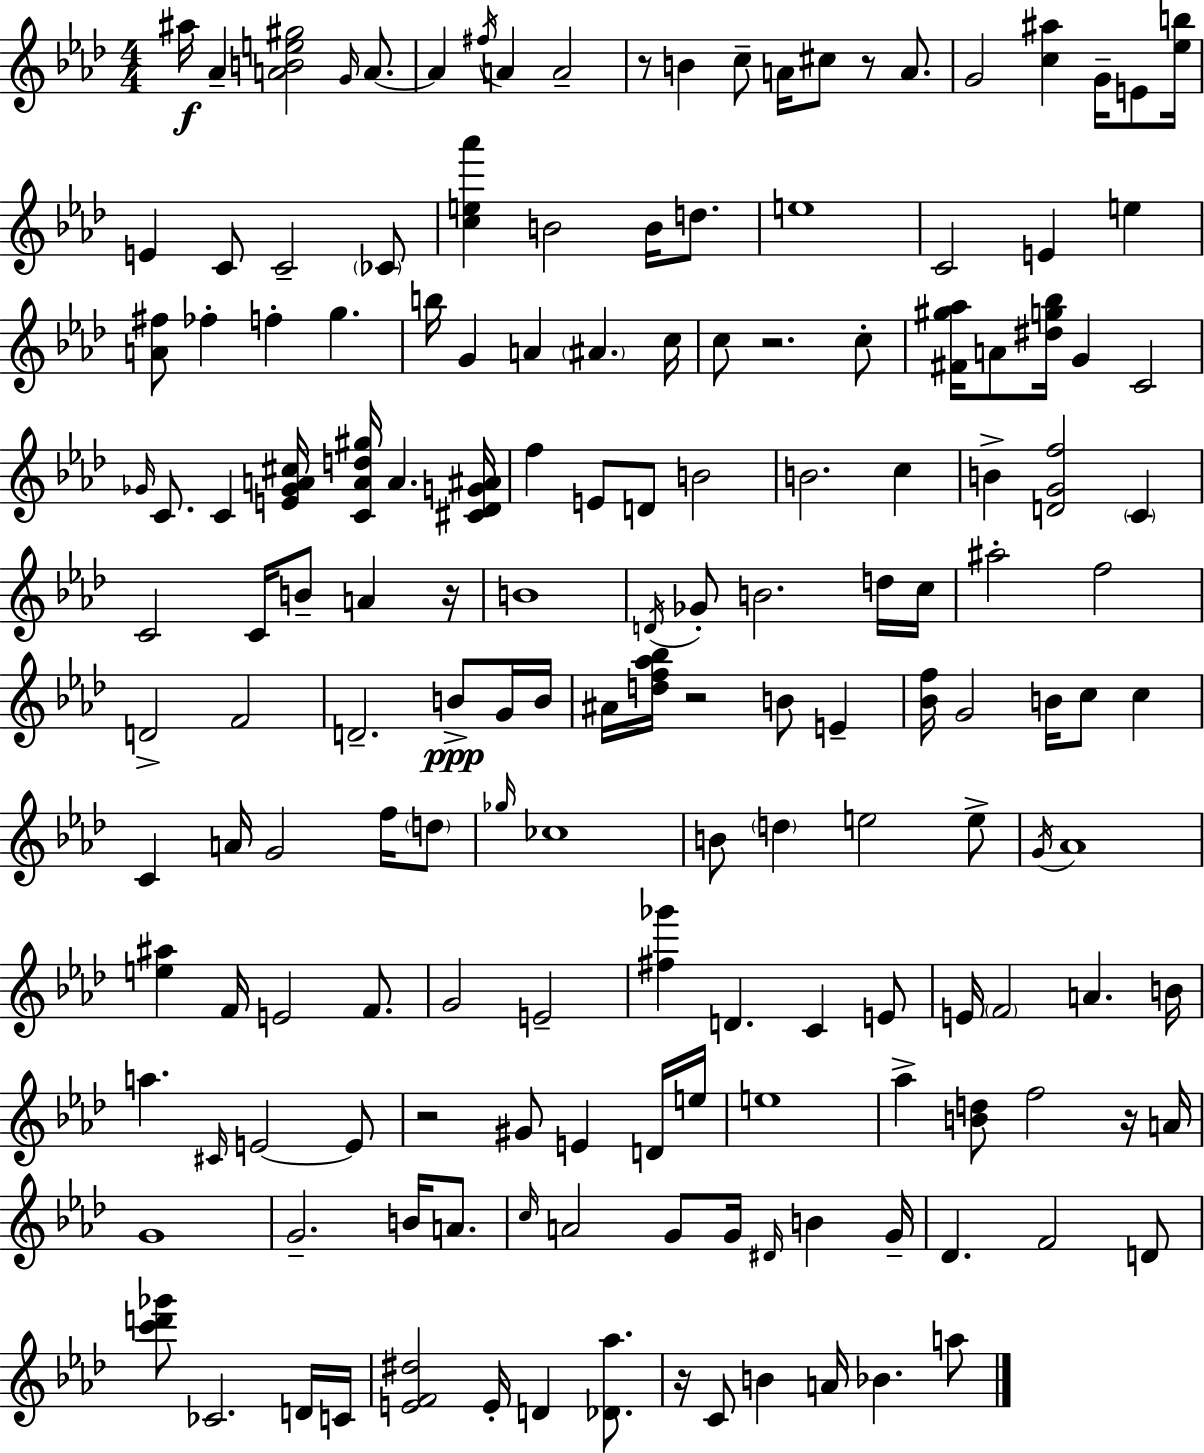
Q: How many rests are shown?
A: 8